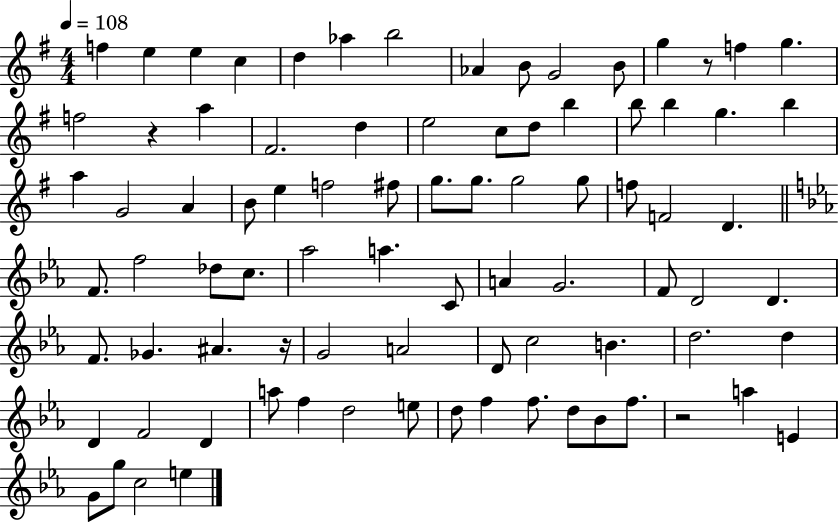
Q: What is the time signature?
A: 4/4